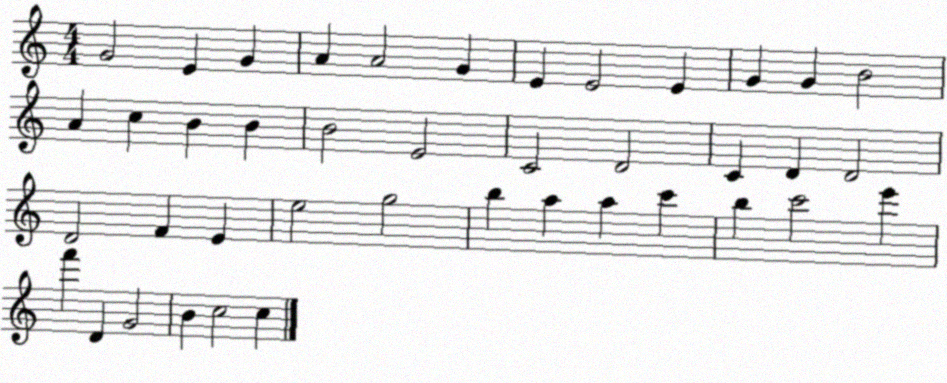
X:1
T:
M:4/4
L:1/8
K:C
G4 E2 G2 | A2 A4 G2 | E2 E4 E2 | G2 G2 B4 |
A2 c2 B2 B2 | B4 E4 | C4 D4 | C2 D2 D4 |
D4 F2 E2 | e4 g4 | b2 a2 a2 c'2 | b2 c'4 e'2 |
f'2 D2 G4 | B2 c4 c2 |]